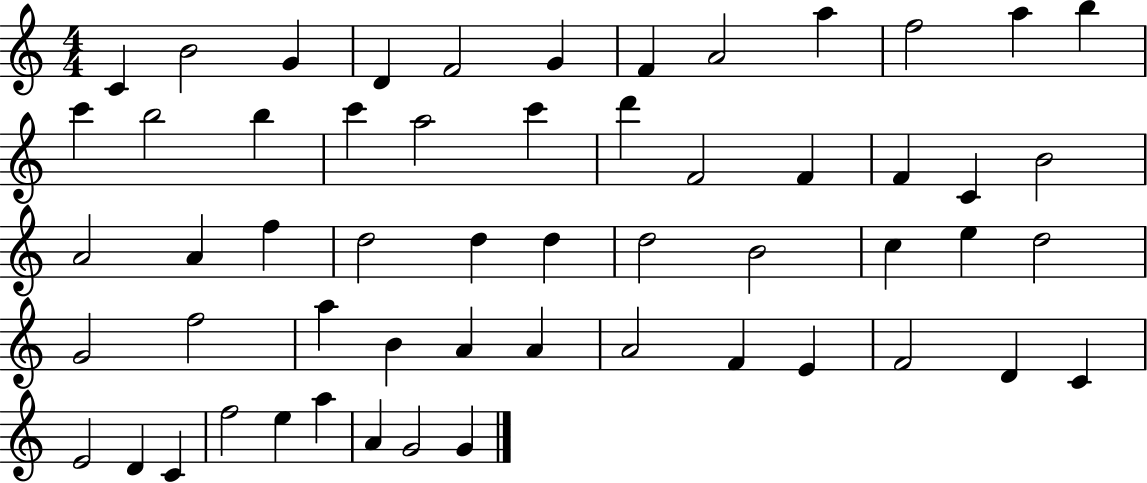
{
  \clef treble
  \numericTimeSignature
  \time 4/4
  \key c \major
  c'4 b'2 g'4 | d'4 f'2 g'4 | f'4 a'2 a''4 | f''2 a''4 b''4 | \break c'''4 b''2 b''4 | c'''4 a''2 c'''4 | d'''4 f'2 f'4 | f'4 c'4 b'2 | \break a'2 a'4 f''4 | d''2 d''4 d''4 | d''2 b'2 | c''4 e''4 d''2 | \break g'2 f''2 | a''4 b'4 a'4 a'4 | a'2 f'4 e'4 | f'2 d'4 c'4 | \break e'2 d'4 c'4 | f''2 e''4 a''4 | a'4 g'2 g'4 | \bar "|."
}